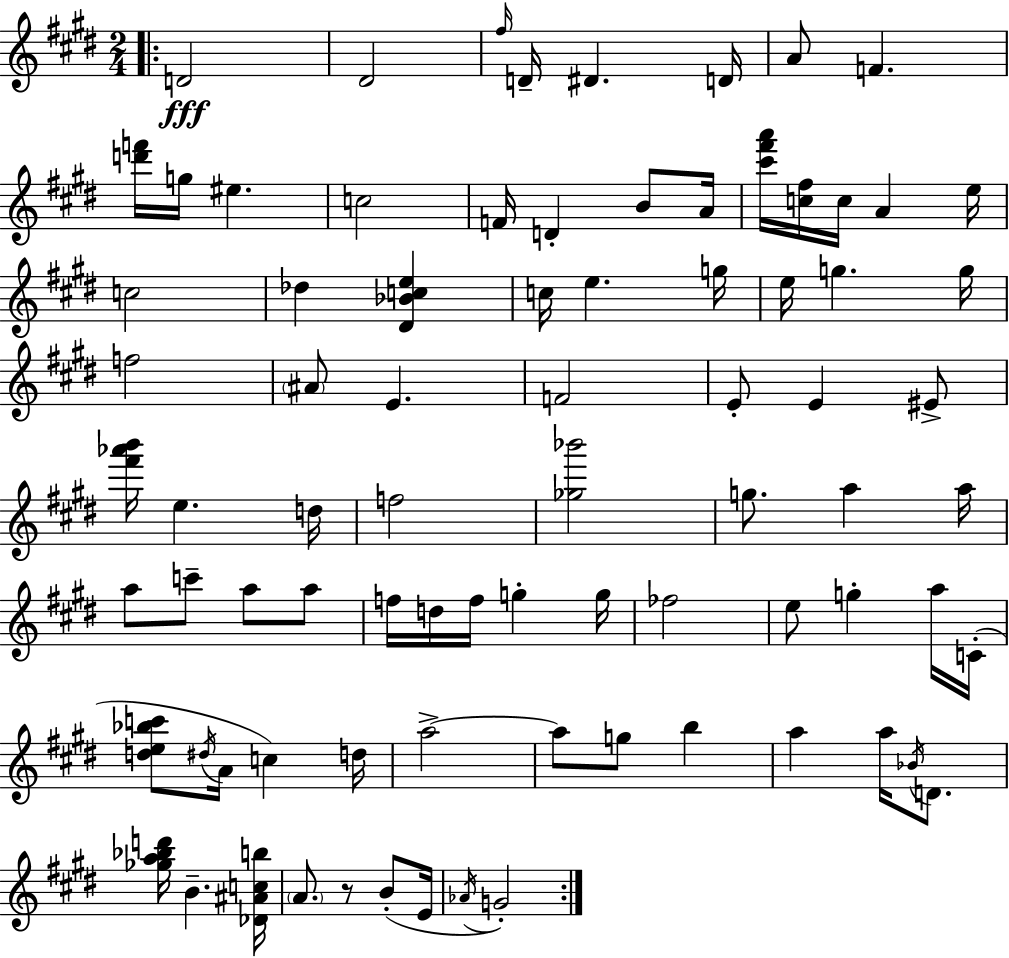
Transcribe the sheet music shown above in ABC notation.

X:1
T:
M:2/4
L:1/8
K:E
|: !fff!=D4 | D4 | {f/2} !tenuto!=D/2 ^D3 =D/2 | A =F3 |
[=d'=f']/2 =g/2 ^e3 | =c4 | =F/2 .=D2 B A/2 | [c'f'a']/2 [=cf]/2 =c/2 A2 e/2 |
=c4 | _d2 [^D_B=ce]2 | =c/2 e3 =g/2 | e/2 =g3 =g/2 |
=f4 | ^A E3 | =F4 | .E E2 !accent!^E |
[f'_a'b']/2 e3 =d/2 | =f4 | [_g_b']4 | =g3/2 a2 a/2 |
a !tenuto!=c' a a | =f/2 =d/2 =f/2 .=g2 =g/2 | _f4 | e .=g2 a/2 (.=C/2 |
[=de_b=c'] {/^d/2} A/2 =c2) =d/2 | !accent!a4- | a =g b2 | a2 a/2 {/_B/2} =D3/2 |
[_ga_b=d']/2 !tenuto!=B3 [_D^A=c=b]/2 | A3/2 z (.B E/2 | {/_A/2} .=G4) :|